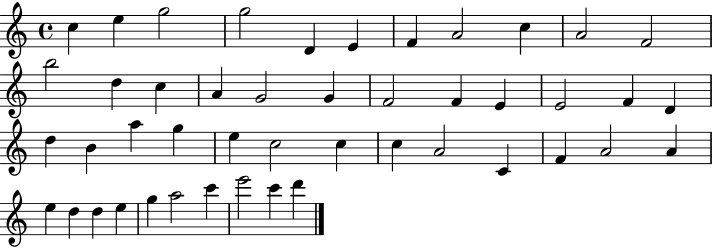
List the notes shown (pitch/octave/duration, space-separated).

C5/q E5/q G5/h G5/h D4/q E4/q F4/q A4/h C5/q A4/h F4/h B5/h D5/q C5/q A4/q G4/h G4/q F4/h F4/q E4/q E4/h F4/q D4/q D5/q B4/q A5/q G5/q E5/q C5/h C5/q C5/q A4/h C4/q F4/q A4/h A4/q E5/q D5/q D5/q E5/q G5/q A5/h C6/q E6/h C6/q D6/q